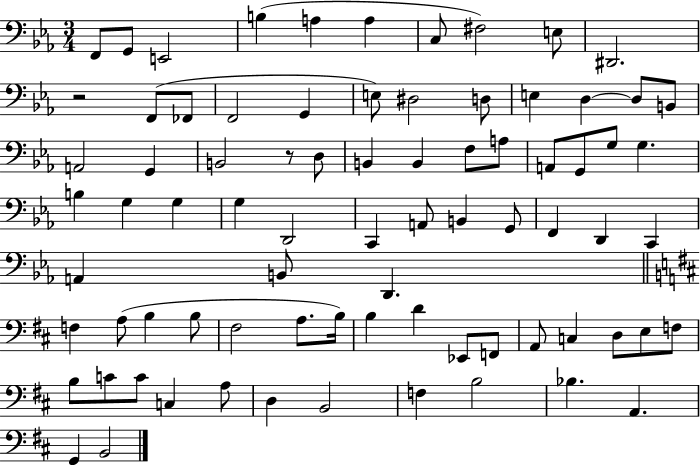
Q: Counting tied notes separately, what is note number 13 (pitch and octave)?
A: F2